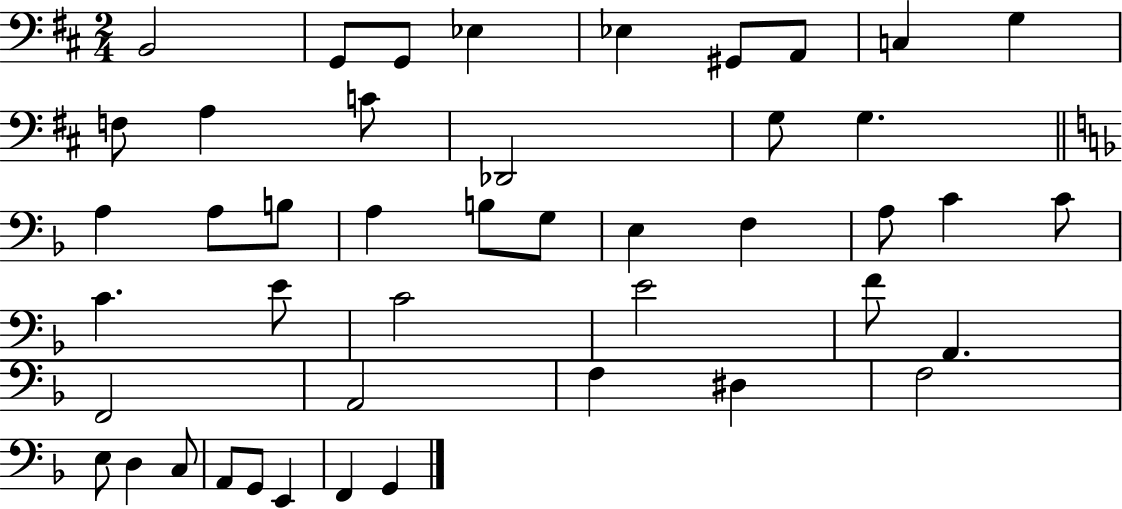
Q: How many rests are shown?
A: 0